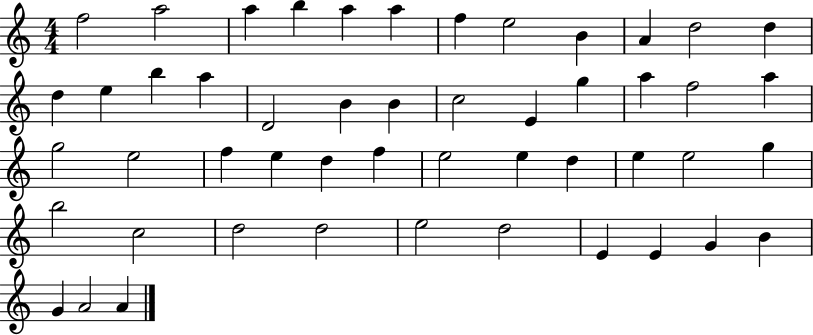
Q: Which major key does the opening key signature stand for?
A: C major